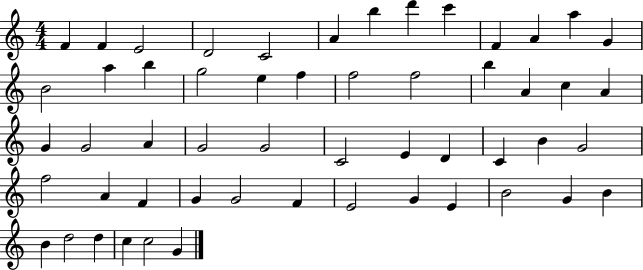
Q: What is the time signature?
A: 4/4